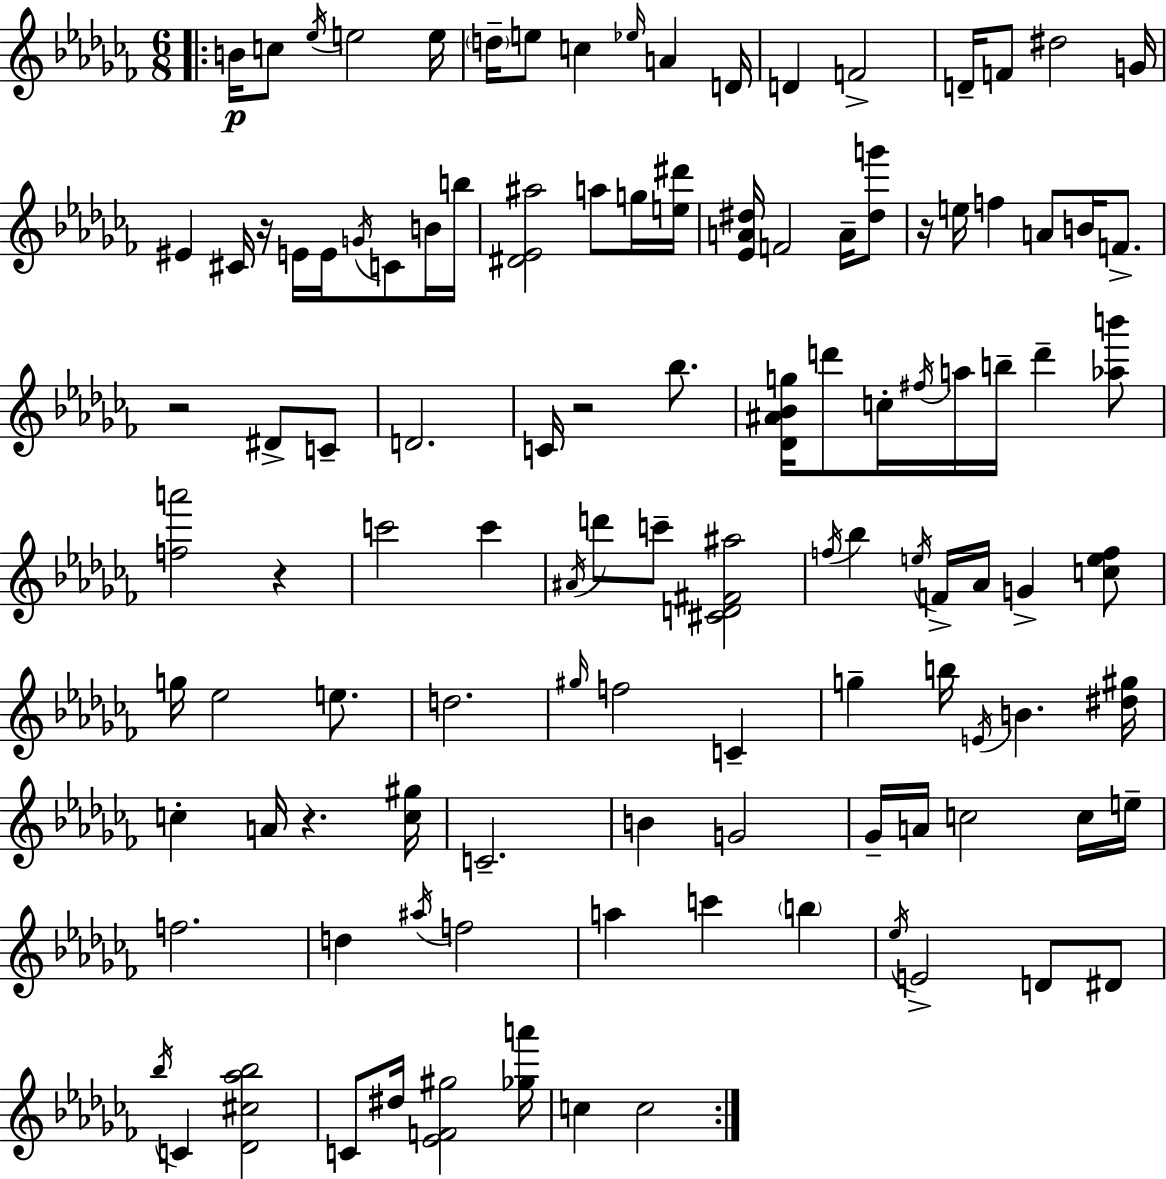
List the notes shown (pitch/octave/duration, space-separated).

B4/s C5/e {Eb5/s} E5/h E5/s D5/s E5/e C5/q {Eb5/s} A4/q D4/s D4/q F4/h D4/s F4/e D#5/h G4/s E#4/q C#4/s R/s E4/s E4/s {G4/s} C4/e B4/s B5/s [D#4,Eb4,A#5]/h A5/e G5/s [E5,D#6]/s [Eb4,A4,D#5]/s F4/h A4/s [D#5,G6]/e R/s E5/s F5/q A4/e B4/s F4/e. R/h D#4/e C4/e D4/h. C4/s R/h Bb5/e. [Db4,A#4,Bb4,G5]/s D6/e C5/s {F#5/s} A5/s B5/s D6/q [Ab5,B6]/e [F5,A6]/h R/q C6/h C6/q {A#4/s} D6/e C6/e [C#4,D4,F#4,A#5]/h {F5/s} Bb5/q {E5/s} F4/s Ab4/s G4/q [C5,E5,F5]/e G5/s Eb5/h E5/e. D5/h. {G#5/s} F5/h C4/q G5/q B5/s {E4/s} B4/q. [D#5,G#5]/s C5/q A4/s R/q. [C5,G#5]/s C4/h. B4/q G4/h Gb4/s A4/s C5/h C5/s E5/s F5/h. D5/q {A#5/s} F5/h A5/q C6/q B5/q {Eb5/s} E4/h D4/e D#4/e {Bb5/s} C4/q [Db4,C#5,Ab5,Bb5]/h C4/e D#5/s [Eb4,F4,G#5]/h [Gb5,A6]/s C5/q C5/h